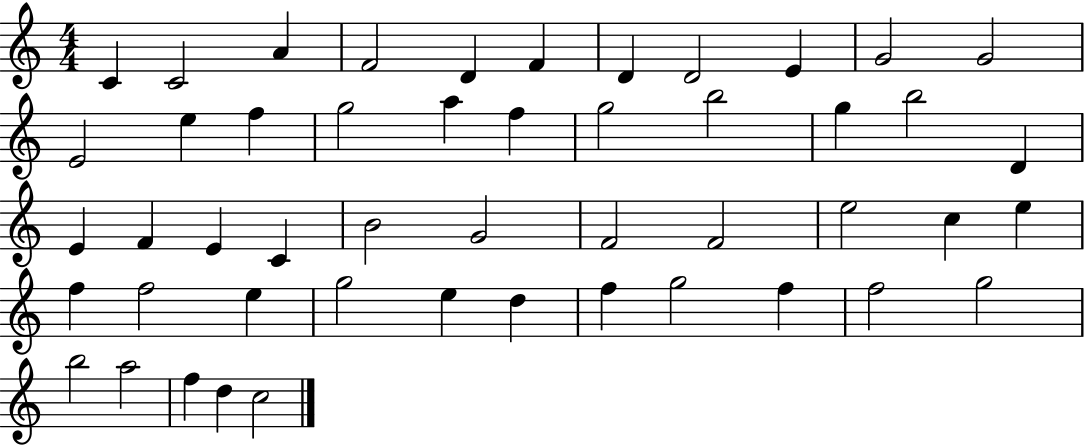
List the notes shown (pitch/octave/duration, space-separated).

C4/q C4/h A4/q F4/h D4/q F4/q D4/q D4/h E4/q G4/h G4/h E4/h E5/q F5/q G5/h A5/q F5/q G5/h B5/h G5/q B5/h D4/q E4/q F4/q E4/q C4/q B4/h G4/h F4/h F4/h E5/h C5/q E5/q F5/q F5/h E5/q G5/h E5/q D5/q F5/q G5/h F5/q F5/h G5/h B5/h A5/h F5/q D5/q C5/h